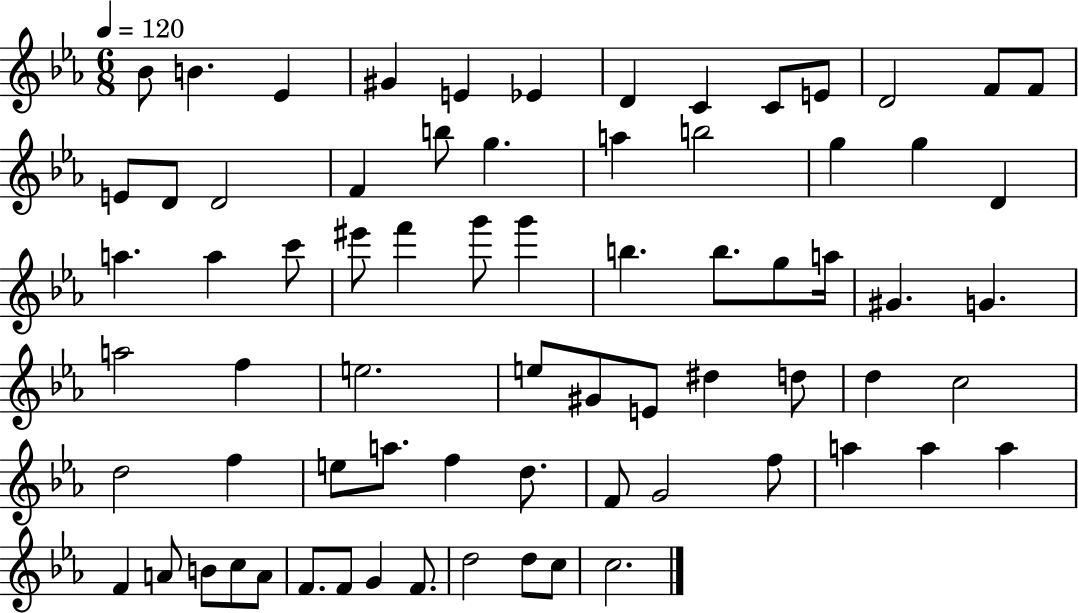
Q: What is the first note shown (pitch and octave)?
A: Bb4